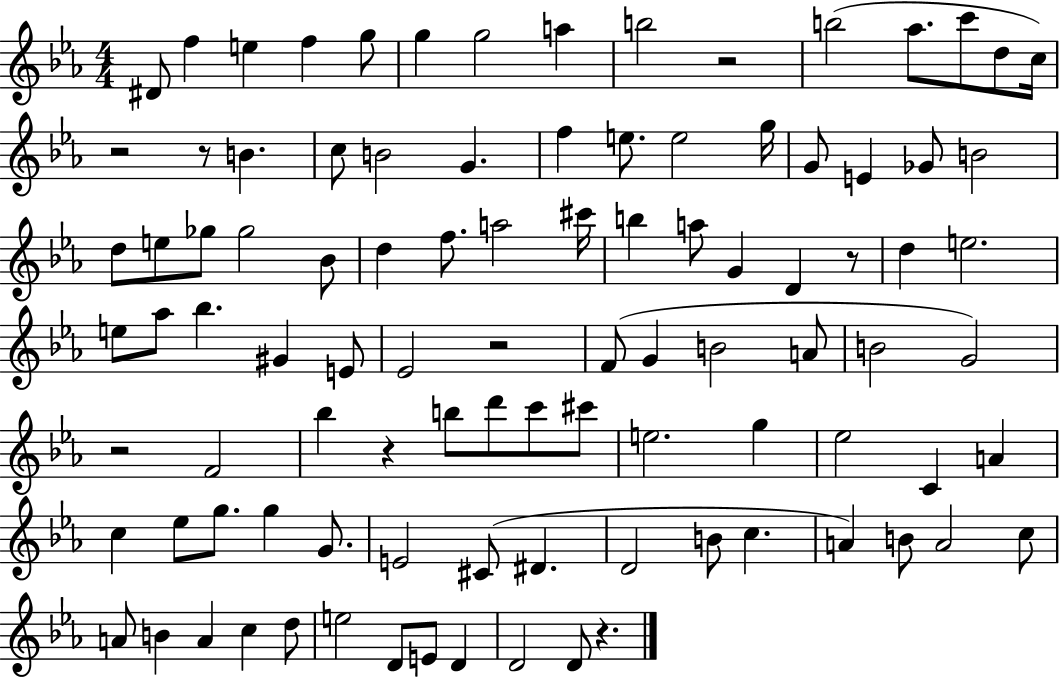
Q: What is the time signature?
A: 4/4